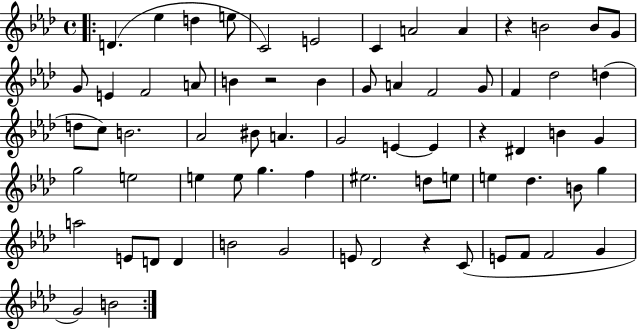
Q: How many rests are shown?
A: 4